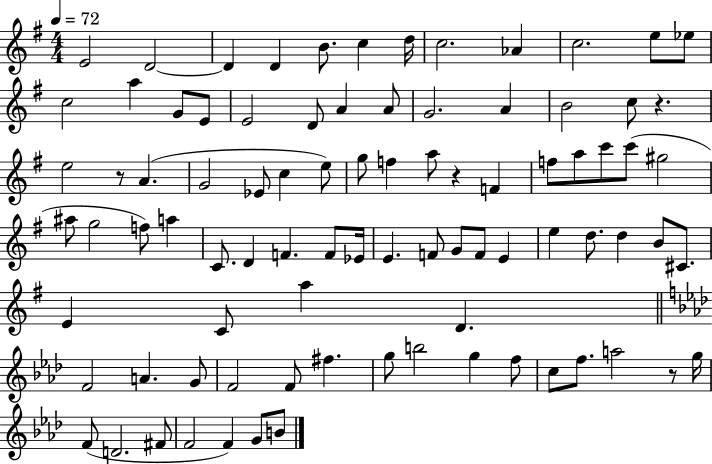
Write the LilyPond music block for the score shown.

{
  \clef treble
  \numericTimeSignature
  \time 4/4
  \key g \major
  \tempo 4 = 72
  e'2 d'2~ | d'4 d'4 b'8. c''4 d''16 | c''2. aes'4 | c''2. e''8 ees''8 | \break c''2 a''4 g'8 e'8 | e'2 d'8 a'4 a'8 | g'2. a'4 | b'2 c''8 r4. | \break e''2 r8 a'4.( | g'2 ees'8 c''4 e''8) | g''8 f''4 a''8 r4 f'4 | f''8 a''8 c'''8 c'''8( gis''2 | \break ais''8 g''2 f''8) a''4 | c'8. d'4 f'4. f'8 ees'16 | e'4. f'8 g'8 f'8 e'4 | e''4 d''8. d''4 b'8 cis'8. | \break e'4 c'8 a''4 d'4. | \bar "||" \break \key f \minor f'2 a'4. g'8 | f'2 f'8 fis''4. | g''8 b''2 g''4 f''8 | c''8 f''8. a''2 r8 g''16 | \break f'8( d'2. fis'8 | f'2 f'4) g'8 b'8 | \bar "|."
}